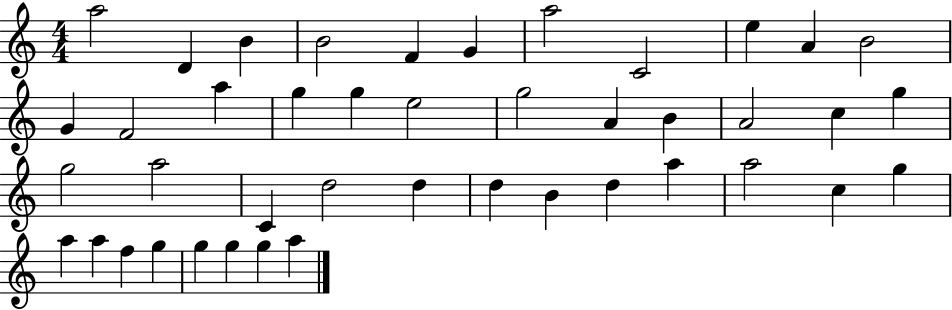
A5/h D4/q B4/q B4/h F4/q G4/q A5/h C4/h E5/q A4/q B4/h G4/q F4/h A5/q G5/q G5/q E5/h G5/h A4/q B4/q A4/h C5/q G5/q G5/h A5/h C4/q D5/h D5/q D5/q B4/q D5/q A5/q A5/h C5/q G5/q A5/q A5/q F5/q G5/q G5/q G5/q G5/q A5/q